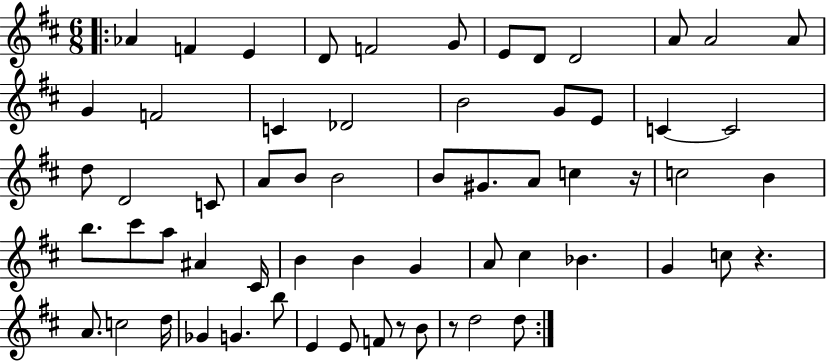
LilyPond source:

{
  \clef treble
  \numericTimeSignature
  \time 6/8
  \key d \major
  \repeat volta 2 { \bar ".|:" aes'4 f'4 e'4 | d'8 f'2 g'8 | e'8 d'8 d'2 | a'8 a'2 a'8 | \break g'4 f'2 | c'4 des'2 | b'2 g'8 e'8 | c'4~ c'2 | \break d''8 d'2 c'8 | a'8 b'8 b'2 | b'8 gis'8. a'8 c''4 r16 | c''2 b'4 | \break b''8. cis'''8 a''8 ais'4 cis'16 | b'4 b'4 g'4 | a'8 cis''4 bes'4. | g'4 c''8 r4. | \break a'8. c''2 d''16 | ges'4 g'4. b''8 | e'4 e'8 f'8 r8 b'8 | r8 d''2 d''8 | \break }
}